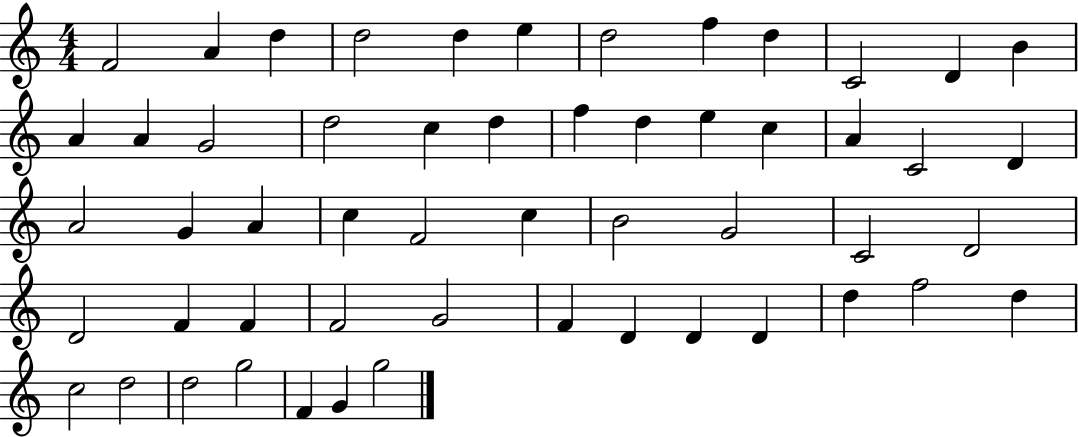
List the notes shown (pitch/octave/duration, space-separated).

F4/h A4/q D5/q D5/h D5/q E5/q D5/h F5/q D5/q C4/h D4/q B4/q A4/q A4/q G4/h D5/h C5/q D5/q F5/q D5/q E5/q C5/q A4/q C4/h D4/q A4/h G4/q A4/q C5/q F4/h C5/q B4/h G4/h C4/h D4/h D4/h F4/q F4/q F4/h G4/h F4/q D4/q D4/q D4/q D5/q F5/h D5/q C5/h D5/h D5/h G5/h F4/q G4/q G5/h